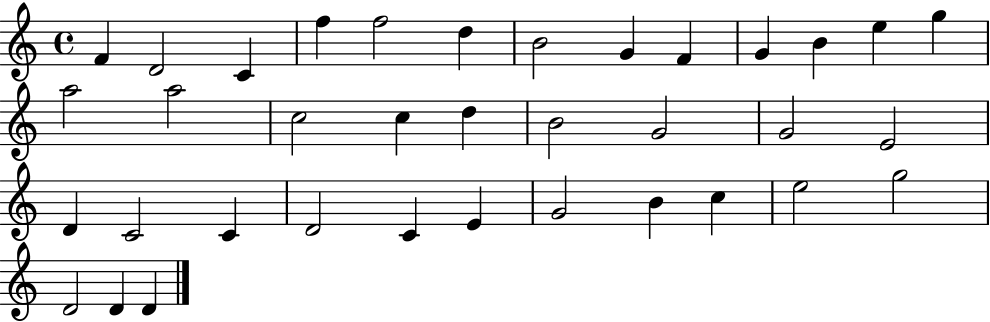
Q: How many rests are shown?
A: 0